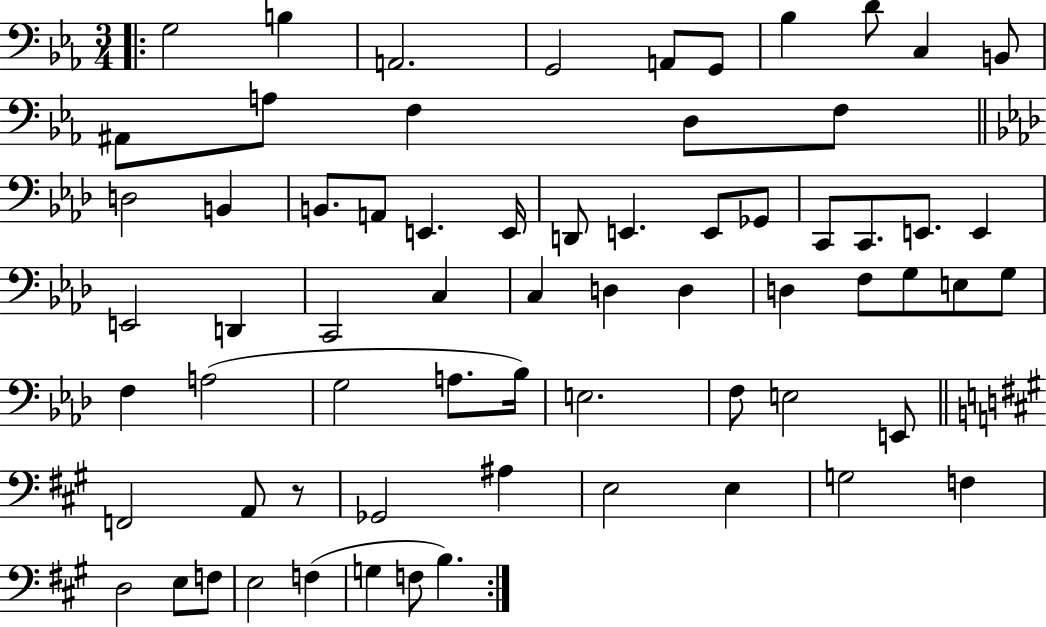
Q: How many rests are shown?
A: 1